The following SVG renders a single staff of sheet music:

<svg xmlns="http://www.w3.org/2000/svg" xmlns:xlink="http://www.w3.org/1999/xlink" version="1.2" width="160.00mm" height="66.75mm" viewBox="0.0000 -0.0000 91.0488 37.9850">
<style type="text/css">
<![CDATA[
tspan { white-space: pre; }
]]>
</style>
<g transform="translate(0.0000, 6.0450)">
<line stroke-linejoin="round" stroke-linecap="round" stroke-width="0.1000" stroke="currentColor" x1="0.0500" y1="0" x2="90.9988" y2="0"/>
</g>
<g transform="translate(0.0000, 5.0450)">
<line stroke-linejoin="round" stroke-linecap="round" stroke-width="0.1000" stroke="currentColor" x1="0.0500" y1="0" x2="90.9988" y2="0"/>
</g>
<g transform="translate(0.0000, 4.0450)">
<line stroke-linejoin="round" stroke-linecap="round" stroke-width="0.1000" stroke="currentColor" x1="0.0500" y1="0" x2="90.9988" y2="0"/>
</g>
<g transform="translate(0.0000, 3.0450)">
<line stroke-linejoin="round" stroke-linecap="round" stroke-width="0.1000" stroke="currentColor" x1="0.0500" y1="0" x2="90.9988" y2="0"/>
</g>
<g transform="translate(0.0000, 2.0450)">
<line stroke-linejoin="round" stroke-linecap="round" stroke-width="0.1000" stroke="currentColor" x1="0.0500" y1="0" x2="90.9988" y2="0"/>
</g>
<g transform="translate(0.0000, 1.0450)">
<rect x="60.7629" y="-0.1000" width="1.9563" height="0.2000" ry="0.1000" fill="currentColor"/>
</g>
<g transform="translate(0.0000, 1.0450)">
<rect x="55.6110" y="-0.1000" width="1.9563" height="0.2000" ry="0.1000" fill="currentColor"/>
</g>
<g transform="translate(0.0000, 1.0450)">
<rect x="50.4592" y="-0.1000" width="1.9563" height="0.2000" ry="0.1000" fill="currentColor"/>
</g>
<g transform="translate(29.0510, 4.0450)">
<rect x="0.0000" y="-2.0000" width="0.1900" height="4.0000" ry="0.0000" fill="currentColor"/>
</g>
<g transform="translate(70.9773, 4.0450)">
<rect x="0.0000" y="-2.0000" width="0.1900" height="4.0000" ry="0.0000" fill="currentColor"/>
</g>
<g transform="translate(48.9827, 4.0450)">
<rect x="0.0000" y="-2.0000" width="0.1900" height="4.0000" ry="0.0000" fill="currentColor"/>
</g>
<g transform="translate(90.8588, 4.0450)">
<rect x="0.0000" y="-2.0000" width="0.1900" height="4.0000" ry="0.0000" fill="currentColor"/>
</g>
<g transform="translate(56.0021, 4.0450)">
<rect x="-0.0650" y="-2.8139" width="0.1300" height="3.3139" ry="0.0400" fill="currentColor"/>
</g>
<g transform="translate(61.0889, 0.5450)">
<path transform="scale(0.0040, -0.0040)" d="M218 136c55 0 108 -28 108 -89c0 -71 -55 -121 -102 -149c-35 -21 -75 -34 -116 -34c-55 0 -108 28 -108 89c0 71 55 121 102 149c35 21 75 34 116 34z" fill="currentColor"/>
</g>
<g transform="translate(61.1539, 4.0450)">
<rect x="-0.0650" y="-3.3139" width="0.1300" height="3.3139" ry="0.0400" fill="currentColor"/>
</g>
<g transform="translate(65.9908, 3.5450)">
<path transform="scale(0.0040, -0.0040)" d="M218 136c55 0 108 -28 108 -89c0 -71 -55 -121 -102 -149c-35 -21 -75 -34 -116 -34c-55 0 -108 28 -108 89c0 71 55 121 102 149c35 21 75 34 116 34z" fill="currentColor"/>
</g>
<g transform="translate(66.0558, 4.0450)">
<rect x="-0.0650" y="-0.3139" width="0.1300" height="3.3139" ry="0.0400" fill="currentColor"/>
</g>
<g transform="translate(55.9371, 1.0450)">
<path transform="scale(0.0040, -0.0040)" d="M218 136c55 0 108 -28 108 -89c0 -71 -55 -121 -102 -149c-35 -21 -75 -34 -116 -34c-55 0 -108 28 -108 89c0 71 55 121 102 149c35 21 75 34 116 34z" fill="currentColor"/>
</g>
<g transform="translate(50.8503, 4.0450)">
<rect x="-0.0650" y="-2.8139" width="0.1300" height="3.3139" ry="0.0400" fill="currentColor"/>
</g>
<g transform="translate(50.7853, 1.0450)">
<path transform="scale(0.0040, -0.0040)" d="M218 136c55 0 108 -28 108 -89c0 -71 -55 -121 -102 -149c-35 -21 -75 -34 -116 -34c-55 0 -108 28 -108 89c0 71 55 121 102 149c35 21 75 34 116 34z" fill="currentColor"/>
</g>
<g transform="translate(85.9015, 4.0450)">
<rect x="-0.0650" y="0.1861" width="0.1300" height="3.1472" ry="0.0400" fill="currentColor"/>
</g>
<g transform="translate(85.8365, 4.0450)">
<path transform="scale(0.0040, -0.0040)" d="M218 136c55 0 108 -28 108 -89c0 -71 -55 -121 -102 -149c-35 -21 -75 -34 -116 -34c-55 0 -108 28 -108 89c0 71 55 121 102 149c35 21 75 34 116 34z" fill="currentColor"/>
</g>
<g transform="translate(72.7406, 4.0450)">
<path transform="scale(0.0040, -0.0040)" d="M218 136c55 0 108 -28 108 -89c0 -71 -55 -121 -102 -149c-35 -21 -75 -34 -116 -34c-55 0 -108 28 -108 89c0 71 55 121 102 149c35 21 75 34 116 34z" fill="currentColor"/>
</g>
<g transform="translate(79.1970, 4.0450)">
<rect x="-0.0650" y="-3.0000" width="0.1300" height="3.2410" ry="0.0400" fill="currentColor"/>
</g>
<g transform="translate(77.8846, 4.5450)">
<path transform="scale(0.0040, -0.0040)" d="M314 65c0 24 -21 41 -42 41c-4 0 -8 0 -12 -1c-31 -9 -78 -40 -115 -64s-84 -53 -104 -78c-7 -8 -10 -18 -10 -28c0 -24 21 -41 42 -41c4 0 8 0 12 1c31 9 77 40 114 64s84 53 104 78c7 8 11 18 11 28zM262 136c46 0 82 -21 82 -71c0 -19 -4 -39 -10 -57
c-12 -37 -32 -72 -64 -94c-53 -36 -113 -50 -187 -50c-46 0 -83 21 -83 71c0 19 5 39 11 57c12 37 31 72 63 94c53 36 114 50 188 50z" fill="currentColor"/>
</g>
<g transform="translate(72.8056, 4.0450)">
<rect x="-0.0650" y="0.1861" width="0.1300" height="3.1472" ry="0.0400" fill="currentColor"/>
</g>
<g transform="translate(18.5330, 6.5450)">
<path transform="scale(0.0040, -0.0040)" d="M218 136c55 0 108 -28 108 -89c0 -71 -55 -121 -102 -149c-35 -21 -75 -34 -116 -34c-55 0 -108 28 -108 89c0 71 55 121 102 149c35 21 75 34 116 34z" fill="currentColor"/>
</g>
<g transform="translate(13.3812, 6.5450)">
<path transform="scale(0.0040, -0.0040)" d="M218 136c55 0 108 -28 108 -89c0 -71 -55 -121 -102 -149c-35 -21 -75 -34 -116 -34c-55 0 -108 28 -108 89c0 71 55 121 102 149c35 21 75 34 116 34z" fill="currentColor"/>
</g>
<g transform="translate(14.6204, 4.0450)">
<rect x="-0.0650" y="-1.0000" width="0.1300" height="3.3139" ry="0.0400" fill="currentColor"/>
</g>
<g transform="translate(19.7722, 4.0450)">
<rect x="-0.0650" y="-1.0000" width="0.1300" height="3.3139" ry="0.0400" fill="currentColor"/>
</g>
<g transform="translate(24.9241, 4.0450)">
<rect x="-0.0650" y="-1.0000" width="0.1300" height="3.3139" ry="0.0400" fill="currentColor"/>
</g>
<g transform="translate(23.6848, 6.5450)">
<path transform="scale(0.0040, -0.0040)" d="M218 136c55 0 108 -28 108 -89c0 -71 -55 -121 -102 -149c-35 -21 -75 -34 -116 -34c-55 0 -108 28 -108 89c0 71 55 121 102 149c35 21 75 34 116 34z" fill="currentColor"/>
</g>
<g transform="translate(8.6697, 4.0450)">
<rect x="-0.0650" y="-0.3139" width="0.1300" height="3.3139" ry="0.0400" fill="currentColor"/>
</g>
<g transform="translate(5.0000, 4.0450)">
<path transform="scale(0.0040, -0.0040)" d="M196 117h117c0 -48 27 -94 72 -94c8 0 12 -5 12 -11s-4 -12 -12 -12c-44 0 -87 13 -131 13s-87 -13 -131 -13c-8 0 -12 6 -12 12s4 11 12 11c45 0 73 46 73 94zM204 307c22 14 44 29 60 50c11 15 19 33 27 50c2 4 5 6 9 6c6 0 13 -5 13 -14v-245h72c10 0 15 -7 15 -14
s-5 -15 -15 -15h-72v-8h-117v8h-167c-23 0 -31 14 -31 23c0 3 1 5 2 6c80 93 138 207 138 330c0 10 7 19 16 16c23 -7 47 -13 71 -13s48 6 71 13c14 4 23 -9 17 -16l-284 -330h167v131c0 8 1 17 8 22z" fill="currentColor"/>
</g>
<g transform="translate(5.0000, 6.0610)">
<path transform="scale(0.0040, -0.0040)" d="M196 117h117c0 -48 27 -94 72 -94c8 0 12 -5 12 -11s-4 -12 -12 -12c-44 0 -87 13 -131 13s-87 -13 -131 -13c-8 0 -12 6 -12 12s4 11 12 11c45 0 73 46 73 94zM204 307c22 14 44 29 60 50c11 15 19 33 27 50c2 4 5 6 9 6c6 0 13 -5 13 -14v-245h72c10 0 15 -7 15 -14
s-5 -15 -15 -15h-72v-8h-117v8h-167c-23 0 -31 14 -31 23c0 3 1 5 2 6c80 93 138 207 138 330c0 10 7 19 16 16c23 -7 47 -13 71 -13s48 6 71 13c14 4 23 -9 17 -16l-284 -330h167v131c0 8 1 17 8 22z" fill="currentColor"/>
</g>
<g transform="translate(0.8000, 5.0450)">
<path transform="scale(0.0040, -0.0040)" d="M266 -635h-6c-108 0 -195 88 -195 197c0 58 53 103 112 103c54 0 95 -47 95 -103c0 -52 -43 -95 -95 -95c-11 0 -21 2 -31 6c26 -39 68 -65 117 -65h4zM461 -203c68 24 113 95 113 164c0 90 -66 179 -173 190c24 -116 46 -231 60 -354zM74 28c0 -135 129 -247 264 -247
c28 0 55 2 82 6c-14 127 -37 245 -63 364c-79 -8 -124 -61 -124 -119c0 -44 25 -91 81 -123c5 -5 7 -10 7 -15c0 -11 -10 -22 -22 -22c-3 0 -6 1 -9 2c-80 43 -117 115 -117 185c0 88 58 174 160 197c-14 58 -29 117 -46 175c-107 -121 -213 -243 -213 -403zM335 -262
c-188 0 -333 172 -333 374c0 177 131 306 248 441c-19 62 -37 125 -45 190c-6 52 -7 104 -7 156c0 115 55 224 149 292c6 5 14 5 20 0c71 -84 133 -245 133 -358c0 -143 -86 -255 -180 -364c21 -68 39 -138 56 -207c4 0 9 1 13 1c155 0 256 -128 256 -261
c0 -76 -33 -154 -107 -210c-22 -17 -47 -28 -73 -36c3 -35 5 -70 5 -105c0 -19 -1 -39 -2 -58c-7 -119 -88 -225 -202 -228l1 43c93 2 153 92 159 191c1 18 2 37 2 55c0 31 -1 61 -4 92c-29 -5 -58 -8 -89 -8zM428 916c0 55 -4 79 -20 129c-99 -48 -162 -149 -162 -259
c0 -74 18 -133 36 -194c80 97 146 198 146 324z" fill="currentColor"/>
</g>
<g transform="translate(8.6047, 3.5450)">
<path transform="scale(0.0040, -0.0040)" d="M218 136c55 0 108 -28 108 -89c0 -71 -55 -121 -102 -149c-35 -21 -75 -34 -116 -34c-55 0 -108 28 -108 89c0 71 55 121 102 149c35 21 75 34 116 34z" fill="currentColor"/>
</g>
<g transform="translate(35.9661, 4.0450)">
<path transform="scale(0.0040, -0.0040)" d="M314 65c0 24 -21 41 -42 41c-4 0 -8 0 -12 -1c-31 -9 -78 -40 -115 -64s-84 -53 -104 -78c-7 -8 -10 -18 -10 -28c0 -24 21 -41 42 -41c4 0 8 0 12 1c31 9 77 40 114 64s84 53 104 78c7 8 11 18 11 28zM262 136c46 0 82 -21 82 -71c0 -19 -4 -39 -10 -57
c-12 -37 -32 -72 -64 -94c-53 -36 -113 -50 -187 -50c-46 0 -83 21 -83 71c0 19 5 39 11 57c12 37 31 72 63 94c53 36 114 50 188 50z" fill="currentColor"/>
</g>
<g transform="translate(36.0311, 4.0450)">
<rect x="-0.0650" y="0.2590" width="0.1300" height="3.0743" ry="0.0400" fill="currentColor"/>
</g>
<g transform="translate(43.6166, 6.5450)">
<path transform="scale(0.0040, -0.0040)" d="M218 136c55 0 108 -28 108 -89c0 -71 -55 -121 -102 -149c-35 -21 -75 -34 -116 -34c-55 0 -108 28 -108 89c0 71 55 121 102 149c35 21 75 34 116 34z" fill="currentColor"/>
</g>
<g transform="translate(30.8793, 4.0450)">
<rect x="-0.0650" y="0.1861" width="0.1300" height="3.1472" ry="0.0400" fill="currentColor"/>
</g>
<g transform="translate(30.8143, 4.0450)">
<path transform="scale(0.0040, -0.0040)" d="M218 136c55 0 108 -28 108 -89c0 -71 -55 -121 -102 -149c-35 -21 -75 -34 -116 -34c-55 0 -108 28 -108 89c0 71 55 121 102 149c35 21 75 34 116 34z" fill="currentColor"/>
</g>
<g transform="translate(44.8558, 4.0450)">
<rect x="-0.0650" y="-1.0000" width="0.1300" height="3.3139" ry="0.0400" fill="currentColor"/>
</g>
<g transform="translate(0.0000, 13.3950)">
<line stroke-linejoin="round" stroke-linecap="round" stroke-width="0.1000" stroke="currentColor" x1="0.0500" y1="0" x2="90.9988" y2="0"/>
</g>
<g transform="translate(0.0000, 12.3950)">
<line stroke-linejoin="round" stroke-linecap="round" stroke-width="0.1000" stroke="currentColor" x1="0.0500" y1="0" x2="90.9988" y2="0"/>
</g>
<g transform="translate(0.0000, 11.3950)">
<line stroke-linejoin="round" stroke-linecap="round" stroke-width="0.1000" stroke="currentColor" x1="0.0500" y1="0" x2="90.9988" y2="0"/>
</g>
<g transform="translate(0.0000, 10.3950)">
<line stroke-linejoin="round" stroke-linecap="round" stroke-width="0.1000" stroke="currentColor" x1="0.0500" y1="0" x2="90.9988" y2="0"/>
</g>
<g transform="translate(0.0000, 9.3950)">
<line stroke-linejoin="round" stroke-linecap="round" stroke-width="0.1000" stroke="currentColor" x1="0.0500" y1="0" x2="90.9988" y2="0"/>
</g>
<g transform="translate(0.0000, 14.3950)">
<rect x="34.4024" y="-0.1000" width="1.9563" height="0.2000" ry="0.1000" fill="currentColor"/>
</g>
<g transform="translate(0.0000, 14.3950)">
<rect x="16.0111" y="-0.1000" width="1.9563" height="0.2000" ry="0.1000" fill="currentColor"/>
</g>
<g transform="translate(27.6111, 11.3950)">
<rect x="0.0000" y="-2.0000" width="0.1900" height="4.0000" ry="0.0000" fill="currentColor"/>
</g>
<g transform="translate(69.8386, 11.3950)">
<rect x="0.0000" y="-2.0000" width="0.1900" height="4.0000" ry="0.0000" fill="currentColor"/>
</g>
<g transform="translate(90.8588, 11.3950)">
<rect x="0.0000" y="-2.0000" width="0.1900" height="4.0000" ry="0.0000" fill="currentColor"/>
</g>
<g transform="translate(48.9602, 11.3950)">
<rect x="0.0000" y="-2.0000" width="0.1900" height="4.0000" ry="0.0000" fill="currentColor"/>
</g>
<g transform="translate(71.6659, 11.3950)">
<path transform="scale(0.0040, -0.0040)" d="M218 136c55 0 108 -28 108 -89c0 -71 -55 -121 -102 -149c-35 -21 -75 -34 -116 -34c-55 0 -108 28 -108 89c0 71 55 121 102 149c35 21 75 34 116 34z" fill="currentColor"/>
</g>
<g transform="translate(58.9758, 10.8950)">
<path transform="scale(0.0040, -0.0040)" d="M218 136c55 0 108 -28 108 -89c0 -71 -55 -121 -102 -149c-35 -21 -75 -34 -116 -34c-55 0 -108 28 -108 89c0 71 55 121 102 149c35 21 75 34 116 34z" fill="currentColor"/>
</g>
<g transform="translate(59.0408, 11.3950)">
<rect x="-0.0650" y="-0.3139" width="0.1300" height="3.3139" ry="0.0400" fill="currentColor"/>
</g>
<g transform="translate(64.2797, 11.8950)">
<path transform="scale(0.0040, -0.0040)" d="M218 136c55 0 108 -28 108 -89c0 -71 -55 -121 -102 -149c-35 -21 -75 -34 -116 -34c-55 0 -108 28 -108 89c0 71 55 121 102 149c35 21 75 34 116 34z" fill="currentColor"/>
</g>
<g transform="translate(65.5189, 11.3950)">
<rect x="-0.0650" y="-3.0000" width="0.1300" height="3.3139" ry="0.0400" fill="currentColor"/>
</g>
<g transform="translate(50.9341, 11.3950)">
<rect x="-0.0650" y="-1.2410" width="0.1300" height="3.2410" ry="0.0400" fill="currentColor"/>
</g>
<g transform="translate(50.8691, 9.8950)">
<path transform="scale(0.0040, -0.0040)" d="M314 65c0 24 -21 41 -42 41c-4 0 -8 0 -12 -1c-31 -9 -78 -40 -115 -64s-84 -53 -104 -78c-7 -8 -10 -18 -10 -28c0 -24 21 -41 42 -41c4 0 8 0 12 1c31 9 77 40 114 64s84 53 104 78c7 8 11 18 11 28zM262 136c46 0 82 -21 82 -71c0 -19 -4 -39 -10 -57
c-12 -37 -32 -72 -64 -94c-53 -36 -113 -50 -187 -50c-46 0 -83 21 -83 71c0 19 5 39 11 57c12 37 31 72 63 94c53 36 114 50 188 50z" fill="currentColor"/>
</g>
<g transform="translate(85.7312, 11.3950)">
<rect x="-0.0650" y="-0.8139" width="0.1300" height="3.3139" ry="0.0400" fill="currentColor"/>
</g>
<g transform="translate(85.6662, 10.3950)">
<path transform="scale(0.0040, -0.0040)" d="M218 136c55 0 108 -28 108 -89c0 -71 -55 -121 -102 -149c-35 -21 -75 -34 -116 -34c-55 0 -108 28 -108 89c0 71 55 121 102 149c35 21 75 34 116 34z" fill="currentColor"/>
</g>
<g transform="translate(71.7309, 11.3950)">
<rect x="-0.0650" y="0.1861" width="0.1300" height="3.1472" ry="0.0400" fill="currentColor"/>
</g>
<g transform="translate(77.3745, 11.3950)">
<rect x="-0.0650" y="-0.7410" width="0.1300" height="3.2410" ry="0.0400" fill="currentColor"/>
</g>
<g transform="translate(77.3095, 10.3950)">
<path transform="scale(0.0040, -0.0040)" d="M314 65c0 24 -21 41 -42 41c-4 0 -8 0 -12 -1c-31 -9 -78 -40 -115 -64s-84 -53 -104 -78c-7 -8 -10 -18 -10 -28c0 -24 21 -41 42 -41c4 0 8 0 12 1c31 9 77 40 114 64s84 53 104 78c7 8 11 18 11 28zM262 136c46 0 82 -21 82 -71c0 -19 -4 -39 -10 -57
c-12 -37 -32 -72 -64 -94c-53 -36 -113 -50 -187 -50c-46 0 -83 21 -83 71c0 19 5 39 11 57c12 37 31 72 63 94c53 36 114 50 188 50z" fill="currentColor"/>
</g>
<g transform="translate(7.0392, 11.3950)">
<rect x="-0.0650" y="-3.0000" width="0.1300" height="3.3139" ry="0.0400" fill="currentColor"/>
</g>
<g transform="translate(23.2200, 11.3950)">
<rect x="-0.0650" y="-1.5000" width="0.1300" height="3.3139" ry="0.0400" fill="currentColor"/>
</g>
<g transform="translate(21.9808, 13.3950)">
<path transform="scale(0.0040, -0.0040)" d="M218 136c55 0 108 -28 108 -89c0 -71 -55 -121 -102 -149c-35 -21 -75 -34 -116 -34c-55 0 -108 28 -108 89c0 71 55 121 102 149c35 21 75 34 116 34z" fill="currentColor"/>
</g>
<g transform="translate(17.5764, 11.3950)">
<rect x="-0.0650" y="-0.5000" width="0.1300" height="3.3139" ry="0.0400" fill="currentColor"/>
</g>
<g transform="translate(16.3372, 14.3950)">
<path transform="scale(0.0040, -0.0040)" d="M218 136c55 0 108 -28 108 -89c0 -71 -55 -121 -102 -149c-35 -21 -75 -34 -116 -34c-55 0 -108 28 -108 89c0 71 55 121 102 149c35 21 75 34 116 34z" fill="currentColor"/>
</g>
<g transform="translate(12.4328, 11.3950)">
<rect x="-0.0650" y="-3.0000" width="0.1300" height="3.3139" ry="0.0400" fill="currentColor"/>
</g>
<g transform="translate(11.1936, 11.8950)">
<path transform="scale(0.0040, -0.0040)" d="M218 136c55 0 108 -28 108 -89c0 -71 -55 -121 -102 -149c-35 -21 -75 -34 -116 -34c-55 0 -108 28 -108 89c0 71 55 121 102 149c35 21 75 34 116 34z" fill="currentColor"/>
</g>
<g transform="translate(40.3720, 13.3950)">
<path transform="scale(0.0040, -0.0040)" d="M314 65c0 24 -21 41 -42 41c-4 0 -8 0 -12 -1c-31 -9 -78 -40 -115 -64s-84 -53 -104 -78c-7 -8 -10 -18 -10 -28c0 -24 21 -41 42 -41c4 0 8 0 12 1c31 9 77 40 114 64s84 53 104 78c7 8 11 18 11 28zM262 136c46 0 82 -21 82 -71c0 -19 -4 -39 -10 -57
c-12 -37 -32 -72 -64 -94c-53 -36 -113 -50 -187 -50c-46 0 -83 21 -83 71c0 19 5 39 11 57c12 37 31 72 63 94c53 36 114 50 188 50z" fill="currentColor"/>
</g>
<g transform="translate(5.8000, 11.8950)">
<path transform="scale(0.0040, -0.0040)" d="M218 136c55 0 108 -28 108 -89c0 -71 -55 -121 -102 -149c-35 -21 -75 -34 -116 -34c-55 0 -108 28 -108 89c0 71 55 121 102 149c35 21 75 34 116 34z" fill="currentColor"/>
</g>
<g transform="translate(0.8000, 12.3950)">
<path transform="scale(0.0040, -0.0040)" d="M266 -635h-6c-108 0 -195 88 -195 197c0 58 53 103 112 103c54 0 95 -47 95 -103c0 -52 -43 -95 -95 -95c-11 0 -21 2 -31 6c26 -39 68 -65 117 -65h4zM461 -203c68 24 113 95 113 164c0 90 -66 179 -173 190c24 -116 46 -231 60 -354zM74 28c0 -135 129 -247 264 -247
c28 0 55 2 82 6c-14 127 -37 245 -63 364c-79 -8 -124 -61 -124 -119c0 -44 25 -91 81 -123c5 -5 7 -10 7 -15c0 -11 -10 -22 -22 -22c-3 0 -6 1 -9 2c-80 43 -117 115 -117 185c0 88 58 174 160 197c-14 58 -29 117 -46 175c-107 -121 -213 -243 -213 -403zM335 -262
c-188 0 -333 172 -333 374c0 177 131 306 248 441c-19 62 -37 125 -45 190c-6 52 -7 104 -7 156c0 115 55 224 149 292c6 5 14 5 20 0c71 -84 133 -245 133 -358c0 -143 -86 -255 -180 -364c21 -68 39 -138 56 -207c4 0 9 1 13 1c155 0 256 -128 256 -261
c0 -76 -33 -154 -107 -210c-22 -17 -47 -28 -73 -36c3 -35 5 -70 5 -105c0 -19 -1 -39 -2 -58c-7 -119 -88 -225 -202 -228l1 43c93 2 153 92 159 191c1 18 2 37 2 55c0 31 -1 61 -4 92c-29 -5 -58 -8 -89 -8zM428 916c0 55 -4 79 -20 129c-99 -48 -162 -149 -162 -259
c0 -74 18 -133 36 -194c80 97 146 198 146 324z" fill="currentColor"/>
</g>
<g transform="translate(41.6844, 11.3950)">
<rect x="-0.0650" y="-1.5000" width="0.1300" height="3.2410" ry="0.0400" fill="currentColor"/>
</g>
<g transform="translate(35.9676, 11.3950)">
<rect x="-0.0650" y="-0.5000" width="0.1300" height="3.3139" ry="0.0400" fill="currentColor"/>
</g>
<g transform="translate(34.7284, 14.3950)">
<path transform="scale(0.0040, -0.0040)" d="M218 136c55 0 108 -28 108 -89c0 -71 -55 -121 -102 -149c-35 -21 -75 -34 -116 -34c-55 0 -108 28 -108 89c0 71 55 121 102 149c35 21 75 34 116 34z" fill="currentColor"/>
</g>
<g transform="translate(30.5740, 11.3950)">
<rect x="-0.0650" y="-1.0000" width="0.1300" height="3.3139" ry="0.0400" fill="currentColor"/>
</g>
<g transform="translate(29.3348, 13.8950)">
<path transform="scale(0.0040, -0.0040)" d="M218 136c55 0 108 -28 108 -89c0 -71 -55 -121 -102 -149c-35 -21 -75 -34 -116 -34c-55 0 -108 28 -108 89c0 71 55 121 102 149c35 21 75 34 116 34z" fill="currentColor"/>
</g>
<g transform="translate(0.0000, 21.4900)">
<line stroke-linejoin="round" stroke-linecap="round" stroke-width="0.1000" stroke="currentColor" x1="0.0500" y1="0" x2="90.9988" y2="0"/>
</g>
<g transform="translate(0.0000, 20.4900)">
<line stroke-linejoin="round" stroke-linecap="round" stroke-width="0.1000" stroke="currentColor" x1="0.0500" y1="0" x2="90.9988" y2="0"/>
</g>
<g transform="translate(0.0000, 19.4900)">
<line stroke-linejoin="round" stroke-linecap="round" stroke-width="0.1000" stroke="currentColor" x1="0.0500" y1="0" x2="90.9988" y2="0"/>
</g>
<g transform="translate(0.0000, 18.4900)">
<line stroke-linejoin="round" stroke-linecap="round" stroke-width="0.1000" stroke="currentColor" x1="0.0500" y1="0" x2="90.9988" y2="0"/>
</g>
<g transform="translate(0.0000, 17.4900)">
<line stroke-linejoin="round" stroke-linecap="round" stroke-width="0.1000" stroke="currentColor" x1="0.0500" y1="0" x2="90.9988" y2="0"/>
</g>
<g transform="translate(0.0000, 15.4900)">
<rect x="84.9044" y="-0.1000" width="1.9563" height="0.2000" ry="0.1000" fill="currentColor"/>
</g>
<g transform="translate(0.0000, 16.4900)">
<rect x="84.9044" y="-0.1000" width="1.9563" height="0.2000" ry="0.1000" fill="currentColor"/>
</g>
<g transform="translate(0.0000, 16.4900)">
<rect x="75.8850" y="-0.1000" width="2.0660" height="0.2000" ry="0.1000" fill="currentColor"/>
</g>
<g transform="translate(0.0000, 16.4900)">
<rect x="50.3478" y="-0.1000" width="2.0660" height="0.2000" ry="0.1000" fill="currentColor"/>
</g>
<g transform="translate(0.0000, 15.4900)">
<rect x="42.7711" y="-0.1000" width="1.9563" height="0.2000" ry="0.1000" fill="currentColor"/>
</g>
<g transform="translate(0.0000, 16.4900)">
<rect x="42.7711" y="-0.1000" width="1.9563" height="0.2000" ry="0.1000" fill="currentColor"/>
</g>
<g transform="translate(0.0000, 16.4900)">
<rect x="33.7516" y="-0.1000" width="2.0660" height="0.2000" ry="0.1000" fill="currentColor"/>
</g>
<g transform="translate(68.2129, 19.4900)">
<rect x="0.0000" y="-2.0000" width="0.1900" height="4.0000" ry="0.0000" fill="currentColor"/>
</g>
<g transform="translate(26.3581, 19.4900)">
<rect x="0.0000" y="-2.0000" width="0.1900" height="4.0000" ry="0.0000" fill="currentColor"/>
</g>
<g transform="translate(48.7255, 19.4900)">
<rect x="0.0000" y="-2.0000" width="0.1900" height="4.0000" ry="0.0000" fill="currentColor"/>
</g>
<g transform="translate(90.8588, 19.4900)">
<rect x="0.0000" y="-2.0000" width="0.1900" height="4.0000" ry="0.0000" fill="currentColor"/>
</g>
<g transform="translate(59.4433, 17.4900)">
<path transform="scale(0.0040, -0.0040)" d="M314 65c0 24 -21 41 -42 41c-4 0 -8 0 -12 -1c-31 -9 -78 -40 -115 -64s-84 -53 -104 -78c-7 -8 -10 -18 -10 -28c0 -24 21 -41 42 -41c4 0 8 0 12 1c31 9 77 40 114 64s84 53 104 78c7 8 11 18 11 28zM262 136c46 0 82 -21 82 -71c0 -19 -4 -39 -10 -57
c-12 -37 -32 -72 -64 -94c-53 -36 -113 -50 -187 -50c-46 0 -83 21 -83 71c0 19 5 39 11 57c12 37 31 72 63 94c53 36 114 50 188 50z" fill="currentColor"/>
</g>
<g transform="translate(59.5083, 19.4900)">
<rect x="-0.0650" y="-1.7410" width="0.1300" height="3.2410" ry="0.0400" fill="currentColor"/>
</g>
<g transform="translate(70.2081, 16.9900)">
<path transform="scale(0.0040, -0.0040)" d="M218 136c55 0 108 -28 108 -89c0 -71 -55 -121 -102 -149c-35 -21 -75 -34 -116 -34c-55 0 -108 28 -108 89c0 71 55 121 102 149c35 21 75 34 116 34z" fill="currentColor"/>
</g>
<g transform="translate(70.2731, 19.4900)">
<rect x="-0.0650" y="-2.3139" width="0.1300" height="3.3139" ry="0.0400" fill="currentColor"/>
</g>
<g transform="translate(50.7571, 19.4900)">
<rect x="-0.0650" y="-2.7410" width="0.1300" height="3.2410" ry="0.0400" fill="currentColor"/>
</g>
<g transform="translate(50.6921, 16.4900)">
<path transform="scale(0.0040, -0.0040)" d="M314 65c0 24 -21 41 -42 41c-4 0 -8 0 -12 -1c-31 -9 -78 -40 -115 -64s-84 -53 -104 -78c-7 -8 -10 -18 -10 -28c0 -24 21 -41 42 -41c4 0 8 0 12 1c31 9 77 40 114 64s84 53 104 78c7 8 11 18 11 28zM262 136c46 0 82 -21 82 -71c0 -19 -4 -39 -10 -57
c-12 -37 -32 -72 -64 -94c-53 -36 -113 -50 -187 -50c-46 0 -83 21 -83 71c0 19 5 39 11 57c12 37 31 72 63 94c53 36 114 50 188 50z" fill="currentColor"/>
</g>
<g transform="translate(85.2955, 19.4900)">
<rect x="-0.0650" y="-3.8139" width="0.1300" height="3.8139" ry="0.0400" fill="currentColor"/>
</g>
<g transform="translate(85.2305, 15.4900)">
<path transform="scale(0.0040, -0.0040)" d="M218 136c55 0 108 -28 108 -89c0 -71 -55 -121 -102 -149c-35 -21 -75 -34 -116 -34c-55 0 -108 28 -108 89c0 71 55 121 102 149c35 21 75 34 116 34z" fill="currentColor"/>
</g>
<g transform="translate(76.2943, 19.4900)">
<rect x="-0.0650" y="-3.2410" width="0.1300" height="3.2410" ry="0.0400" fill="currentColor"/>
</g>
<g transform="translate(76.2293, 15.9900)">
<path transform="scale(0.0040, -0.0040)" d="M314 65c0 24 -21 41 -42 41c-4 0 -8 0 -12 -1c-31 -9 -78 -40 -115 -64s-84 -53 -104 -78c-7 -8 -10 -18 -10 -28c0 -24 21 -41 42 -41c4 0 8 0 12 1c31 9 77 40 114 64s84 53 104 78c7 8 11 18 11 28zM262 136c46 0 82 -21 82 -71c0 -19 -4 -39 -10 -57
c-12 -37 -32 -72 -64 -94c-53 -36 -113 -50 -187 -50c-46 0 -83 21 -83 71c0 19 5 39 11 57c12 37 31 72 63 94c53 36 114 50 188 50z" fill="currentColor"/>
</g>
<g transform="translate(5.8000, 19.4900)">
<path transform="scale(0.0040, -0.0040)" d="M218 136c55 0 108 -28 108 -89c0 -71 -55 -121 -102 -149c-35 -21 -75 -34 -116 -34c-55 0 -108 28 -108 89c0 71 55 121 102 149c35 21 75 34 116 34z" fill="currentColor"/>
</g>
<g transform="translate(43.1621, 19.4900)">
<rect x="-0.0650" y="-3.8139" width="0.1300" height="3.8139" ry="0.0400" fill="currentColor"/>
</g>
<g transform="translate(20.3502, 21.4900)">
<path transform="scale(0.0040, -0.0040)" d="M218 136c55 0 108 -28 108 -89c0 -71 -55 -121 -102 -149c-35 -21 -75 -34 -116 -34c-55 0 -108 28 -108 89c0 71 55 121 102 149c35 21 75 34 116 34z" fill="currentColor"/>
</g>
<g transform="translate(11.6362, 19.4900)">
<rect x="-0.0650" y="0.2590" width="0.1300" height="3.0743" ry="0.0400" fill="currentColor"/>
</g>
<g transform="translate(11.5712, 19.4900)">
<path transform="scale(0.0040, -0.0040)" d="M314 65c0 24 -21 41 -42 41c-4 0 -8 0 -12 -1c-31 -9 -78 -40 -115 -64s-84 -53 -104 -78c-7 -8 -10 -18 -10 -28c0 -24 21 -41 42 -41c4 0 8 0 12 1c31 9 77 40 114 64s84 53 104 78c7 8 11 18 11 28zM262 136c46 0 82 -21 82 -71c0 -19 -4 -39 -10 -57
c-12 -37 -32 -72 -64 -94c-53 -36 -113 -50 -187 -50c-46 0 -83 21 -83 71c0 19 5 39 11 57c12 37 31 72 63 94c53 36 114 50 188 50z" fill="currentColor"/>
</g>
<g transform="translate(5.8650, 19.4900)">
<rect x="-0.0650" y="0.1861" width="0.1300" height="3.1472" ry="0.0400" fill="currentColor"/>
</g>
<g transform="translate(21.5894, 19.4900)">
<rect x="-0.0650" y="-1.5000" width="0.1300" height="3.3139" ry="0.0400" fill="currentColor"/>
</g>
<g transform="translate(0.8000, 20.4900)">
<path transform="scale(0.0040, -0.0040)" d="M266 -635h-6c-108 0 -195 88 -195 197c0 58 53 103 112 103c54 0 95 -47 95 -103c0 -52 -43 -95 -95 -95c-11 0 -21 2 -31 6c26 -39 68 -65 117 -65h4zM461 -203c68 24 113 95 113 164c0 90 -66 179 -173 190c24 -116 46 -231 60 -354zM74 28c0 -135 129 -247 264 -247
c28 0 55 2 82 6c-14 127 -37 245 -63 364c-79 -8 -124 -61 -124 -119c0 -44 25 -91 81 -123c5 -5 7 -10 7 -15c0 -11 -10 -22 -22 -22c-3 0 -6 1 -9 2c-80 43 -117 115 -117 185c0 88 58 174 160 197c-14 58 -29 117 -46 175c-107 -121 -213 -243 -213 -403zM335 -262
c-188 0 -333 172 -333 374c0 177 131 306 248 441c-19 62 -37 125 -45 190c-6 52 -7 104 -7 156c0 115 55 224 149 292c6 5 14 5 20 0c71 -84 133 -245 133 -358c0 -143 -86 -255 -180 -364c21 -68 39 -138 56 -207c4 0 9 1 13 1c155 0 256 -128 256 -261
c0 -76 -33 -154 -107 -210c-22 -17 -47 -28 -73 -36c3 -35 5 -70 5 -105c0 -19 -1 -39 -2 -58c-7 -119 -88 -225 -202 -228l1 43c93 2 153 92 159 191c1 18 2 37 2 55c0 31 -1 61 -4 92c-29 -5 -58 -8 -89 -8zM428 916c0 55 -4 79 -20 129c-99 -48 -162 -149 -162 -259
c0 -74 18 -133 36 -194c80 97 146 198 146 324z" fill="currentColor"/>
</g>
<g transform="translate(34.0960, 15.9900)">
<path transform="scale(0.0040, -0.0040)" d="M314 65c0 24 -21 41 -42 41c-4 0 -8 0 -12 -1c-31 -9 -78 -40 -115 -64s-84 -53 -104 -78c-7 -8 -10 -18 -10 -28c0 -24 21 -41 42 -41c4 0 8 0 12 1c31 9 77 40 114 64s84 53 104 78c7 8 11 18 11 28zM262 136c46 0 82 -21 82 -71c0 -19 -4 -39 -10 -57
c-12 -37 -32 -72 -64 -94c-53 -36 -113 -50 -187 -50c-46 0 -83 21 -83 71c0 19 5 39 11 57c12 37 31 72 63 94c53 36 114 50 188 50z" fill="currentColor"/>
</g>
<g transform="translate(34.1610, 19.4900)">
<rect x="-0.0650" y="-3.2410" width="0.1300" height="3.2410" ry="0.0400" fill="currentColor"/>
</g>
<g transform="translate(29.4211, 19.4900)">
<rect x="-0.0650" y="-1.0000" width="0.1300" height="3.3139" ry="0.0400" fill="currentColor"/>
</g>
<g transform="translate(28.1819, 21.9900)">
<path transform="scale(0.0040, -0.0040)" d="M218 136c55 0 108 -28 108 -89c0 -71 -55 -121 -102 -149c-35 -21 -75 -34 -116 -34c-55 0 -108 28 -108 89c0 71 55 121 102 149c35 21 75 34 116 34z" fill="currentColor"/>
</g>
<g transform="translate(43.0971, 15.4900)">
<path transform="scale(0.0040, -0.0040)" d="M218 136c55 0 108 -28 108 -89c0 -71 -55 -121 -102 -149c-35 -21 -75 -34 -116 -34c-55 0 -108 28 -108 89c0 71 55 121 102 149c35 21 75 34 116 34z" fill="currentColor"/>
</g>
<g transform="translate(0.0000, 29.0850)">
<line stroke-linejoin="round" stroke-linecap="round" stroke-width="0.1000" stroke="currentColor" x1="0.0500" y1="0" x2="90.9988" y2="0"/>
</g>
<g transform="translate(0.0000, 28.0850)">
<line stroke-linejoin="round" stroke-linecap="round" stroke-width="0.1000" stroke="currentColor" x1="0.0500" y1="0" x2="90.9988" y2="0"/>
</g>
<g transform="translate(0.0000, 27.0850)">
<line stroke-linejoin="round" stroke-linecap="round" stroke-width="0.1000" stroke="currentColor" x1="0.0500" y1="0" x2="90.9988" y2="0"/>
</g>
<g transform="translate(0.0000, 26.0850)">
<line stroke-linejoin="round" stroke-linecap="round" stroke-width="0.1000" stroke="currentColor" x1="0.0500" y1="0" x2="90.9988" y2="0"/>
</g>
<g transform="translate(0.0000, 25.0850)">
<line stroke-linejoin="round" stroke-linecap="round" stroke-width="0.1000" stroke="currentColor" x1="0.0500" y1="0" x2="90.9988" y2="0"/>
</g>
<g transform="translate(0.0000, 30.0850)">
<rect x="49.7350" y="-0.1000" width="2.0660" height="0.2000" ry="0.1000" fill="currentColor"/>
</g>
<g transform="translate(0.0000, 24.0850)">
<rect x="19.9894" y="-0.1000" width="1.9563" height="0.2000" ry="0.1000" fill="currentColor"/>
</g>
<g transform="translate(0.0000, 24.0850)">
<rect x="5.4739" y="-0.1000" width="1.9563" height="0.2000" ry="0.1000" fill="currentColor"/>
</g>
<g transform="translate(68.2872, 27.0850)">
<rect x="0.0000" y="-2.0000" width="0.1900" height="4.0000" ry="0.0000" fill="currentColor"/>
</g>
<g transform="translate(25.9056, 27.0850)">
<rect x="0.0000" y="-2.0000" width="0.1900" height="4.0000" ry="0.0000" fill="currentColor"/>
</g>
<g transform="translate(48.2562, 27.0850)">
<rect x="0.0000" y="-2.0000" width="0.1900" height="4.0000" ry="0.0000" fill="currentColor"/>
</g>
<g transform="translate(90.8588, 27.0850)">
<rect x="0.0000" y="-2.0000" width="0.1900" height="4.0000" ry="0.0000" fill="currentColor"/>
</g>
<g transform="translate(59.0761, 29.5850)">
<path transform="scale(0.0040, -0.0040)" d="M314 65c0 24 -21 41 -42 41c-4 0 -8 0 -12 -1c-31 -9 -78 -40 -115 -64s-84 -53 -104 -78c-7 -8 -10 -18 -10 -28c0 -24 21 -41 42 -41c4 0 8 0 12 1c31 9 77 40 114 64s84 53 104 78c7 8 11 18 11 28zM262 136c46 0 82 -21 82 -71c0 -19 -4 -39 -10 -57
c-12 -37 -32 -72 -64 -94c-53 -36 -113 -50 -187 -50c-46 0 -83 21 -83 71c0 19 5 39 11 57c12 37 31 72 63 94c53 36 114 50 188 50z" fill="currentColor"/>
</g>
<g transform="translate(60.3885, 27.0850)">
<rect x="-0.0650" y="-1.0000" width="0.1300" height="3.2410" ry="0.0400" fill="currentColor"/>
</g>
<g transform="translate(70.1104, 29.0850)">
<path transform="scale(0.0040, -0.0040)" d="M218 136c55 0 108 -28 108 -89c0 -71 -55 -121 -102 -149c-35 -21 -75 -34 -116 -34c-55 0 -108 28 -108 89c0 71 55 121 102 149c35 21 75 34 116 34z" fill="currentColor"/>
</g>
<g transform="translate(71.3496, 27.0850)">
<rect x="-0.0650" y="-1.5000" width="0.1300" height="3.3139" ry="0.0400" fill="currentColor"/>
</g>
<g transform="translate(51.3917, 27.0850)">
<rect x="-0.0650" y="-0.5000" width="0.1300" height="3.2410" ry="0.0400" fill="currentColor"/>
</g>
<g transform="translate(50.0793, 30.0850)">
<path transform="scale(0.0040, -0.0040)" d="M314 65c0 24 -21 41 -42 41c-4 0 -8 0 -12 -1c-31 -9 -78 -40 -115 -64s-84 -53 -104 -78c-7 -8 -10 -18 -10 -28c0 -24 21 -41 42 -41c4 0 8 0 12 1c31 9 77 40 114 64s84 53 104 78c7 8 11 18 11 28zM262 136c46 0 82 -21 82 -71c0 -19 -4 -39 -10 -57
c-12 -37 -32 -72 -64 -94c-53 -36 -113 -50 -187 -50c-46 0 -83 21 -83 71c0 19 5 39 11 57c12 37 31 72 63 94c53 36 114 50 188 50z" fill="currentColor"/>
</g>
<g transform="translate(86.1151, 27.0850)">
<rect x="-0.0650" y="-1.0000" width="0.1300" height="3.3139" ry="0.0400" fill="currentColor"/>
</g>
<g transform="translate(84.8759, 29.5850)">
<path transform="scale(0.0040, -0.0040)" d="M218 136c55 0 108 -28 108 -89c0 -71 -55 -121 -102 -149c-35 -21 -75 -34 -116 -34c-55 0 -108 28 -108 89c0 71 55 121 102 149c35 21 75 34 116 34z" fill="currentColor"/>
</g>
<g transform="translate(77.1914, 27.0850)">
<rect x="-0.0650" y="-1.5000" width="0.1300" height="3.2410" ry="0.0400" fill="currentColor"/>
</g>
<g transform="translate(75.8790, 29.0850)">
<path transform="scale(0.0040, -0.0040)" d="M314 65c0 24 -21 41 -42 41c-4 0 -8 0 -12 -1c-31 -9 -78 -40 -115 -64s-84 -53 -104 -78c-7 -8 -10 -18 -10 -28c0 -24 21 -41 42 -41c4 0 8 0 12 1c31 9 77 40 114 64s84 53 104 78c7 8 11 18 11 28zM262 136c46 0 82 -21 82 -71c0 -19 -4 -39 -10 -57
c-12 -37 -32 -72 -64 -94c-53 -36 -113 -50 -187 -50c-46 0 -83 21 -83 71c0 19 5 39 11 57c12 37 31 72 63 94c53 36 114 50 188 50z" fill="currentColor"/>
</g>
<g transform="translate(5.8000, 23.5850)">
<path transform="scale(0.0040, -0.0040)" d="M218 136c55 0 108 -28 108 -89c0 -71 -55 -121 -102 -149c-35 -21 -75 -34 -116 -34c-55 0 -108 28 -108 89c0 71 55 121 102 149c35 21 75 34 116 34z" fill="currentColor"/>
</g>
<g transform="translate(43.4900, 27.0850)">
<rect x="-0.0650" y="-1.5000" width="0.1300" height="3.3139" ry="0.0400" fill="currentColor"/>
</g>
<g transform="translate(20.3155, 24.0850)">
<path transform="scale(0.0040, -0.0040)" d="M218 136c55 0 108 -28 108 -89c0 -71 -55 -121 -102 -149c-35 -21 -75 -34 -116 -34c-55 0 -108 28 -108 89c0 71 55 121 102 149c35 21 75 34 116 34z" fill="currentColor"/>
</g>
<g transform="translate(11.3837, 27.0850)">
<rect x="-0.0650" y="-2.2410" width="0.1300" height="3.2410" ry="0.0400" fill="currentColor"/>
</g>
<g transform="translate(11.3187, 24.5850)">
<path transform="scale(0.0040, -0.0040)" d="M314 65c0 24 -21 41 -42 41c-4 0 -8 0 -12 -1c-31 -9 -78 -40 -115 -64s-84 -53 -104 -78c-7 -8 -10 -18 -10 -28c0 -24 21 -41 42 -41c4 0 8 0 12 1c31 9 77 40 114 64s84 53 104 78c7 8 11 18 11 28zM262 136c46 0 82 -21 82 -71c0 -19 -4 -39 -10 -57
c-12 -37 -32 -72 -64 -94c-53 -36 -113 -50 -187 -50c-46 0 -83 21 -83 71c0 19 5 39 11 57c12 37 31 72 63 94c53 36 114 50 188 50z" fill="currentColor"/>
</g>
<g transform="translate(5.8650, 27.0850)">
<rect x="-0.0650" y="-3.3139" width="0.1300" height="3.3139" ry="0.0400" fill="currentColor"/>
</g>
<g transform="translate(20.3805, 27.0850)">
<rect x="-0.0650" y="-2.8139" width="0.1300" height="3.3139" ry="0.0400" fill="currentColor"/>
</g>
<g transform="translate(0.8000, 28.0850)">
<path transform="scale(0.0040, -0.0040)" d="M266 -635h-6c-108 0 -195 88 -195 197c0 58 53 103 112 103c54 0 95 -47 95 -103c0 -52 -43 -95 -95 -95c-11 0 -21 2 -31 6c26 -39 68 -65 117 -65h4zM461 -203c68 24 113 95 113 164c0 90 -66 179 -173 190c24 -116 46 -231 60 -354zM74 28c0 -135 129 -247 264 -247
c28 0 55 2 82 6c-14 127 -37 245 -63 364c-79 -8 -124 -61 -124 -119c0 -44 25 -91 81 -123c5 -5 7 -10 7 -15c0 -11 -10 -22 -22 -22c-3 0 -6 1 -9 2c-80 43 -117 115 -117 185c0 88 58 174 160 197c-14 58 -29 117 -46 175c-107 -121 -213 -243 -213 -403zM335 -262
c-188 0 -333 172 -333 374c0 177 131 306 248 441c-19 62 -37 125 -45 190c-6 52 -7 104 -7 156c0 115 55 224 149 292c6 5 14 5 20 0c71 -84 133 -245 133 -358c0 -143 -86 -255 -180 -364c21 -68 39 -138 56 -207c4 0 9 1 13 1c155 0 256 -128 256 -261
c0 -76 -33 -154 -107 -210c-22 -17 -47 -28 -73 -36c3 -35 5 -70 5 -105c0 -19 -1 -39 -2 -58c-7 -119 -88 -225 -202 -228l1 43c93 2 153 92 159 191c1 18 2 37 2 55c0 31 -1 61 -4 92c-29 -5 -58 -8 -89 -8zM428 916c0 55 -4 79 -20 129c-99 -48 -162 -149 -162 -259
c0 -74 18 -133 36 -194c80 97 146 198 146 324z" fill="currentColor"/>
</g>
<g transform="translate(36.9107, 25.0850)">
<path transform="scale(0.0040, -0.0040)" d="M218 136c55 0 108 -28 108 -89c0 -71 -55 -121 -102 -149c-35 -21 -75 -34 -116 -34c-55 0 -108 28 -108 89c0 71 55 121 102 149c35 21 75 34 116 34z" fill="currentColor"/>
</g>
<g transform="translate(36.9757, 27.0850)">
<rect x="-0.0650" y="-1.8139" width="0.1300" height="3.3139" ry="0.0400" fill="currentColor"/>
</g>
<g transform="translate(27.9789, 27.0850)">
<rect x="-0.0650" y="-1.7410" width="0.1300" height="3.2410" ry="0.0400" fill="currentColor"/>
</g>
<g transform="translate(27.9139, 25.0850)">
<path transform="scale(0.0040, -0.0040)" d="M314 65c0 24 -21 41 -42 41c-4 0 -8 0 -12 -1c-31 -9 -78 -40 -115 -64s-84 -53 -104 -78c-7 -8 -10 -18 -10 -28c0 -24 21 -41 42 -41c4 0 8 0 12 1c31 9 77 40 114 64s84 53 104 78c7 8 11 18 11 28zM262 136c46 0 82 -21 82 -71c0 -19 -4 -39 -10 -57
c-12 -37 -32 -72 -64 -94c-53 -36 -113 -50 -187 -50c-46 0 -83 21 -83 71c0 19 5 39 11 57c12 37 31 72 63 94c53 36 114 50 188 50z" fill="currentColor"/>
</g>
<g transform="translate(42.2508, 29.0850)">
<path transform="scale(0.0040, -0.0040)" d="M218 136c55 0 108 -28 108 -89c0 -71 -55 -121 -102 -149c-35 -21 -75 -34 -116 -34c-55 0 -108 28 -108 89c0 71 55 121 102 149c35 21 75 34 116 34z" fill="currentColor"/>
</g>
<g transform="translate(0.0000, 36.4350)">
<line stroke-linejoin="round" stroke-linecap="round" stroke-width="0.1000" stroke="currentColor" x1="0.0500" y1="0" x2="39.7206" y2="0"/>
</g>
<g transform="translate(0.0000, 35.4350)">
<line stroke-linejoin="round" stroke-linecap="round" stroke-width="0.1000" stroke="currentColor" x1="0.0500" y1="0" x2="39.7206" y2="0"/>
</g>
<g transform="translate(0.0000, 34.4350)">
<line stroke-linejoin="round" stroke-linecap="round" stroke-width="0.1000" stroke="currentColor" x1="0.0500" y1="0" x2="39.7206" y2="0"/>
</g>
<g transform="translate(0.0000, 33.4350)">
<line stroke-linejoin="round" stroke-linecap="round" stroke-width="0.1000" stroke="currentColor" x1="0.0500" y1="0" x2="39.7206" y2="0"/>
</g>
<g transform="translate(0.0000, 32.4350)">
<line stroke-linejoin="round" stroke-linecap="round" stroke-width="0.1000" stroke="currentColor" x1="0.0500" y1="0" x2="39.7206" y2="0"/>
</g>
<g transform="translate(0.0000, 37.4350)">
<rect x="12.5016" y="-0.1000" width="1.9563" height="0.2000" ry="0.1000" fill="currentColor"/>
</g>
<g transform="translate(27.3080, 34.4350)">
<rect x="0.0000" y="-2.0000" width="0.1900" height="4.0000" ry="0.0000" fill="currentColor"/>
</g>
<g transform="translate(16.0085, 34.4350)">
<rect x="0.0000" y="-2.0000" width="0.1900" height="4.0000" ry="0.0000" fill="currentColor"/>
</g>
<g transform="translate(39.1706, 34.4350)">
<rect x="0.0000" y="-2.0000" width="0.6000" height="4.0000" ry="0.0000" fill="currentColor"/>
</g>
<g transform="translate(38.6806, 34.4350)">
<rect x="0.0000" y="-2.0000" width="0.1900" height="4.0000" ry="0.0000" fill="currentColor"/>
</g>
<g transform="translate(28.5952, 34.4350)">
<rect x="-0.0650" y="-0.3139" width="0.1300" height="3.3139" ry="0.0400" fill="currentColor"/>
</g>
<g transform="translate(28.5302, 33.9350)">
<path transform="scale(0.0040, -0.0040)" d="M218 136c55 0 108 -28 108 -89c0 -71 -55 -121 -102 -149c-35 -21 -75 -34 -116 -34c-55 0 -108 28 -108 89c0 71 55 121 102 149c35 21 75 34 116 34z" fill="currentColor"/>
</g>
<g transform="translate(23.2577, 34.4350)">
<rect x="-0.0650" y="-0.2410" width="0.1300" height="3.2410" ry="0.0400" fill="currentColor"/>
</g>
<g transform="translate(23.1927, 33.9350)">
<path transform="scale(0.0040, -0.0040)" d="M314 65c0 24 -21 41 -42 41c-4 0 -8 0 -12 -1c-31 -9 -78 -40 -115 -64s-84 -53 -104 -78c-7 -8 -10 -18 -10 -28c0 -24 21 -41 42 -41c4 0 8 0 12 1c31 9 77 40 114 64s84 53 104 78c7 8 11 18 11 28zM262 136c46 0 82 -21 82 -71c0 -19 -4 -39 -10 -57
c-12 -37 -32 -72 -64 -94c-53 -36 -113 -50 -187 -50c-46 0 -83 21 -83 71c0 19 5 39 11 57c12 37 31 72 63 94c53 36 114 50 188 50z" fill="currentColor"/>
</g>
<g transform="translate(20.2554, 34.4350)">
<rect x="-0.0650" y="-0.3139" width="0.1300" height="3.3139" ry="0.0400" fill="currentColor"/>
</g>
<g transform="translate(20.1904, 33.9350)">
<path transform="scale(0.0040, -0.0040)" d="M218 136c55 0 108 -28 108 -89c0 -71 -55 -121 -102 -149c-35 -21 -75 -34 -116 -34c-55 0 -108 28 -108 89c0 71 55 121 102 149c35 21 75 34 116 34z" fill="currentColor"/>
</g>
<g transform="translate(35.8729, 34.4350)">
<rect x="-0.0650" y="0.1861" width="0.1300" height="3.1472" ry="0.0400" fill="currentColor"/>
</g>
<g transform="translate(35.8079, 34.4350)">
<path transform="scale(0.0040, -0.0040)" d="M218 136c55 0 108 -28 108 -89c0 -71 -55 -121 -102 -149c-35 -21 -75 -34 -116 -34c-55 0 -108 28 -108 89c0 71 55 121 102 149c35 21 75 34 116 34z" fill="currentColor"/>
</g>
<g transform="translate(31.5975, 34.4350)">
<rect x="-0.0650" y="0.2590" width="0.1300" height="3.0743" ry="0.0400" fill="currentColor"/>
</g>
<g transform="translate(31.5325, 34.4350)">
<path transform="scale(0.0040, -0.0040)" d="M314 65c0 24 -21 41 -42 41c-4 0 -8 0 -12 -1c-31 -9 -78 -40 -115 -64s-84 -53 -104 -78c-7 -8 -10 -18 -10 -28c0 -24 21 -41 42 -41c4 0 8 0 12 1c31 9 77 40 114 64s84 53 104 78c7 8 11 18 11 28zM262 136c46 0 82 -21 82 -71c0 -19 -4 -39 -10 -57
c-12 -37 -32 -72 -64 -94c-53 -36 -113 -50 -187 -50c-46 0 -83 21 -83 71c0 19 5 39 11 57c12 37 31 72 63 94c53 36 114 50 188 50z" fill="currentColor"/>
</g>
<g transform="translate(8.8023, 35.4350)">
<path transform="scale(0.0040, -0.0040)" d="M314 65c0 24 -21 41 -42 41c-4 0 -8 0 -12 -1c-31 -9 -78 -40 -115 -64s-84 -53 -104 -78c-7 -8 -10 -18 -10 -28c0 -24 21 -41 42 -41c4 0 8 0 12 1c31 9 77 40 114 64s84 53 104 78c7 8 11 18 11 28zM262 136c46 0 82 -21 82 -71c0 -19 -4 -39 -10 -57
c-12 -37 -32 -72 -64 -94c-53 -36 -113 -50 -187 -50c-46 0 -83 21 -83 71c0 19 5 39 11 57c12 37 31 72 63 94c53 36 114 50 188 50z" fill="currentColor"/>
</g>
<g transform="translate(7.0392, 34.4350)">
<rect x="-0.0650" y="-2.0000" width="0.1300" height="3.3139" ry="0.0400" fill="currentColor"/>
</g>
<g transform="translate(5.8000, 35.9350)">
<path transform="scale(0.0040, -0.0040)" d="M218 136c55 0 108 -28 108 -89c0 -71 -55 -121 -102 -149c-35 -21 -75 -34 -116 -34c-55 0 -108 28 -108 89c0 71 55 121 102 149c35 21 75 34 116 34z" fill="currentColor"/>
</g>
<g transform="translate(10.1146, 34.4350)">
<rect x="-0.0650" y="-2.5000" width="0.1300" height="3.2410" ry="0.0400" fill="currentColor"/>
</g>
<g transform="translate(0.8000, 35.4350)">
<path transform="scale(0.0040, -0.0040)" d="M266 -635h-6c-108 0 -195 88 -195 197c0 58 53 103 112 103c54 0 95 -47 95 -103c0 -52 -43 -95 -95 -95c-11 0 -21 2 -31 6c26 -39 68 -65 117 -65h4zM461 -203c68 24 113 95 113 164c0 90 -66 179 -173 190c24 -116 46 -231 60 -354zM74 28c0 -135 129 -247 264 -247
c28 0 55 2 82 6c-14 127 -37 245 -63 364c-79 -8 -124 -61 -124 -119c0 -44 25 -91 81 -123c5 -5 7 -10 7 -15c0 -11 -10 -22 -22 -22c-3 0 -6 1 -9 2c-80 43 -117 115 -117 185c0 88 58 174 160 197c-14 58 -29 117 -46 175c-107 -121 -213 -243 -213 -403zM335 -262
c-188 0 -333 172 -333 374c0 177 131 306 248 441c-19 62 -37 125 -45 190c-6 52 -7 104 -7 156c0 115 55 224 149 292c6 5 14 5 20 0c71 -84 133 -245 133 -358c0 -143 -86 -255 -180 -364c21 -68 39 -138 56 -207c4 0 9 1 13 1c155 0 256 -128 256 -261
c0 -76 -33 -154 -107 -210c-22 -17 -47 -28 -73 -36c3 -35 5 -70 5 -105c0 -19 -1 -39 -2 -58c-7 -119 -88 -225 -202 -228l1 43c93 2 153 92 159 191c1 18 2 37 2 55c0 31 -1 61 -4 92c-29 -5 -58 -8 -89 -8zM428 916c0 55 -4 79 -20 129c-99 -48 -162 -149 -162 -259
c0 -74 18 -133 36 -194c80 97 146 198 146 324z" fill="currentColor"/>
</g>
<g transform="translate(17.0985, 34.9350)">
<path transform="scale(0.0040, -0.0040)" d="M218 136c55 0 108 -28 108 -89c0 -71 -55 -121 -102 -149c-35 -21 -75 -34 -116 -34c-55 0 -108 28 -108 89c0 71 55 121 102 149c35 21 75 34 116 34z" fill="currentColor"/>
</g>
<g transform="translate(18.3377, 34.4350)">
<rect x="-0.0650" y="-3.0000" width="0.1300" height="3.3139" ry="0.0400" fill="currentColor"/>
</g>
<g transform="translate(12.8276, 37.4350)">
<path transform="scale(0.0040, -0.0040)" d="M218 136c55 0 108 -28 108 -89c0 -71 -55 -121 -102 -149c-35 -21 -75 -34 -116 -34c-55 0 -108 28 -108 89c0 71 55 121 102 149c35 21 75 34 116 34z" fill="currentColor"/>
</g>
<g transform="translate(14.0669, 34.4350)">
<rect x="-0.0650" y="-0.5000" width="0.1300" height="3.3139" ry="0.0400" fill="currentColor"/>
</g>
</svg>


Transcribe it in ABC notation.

X:1
T:
M:4/4
L:1/8
K:C
c2 D2 D2 D2 | B2 B4 D2 | a2 a2 b2 c2 | B2 A4 B2 |
A2 A2 C2 E2 | D2 C2 E4 | e4 c2 A2 | B2 d4 d2 |
B2 B4 E2 | D2 b4 c'2 | a4 f4 | g2 b4 c'2 |
b2 g4 a2 | f4 f2 E2 | C4 D4 | E2 E4 D2 |
F2 G4 C2 | A2 c2 c4 | c2 B4 B2 |]